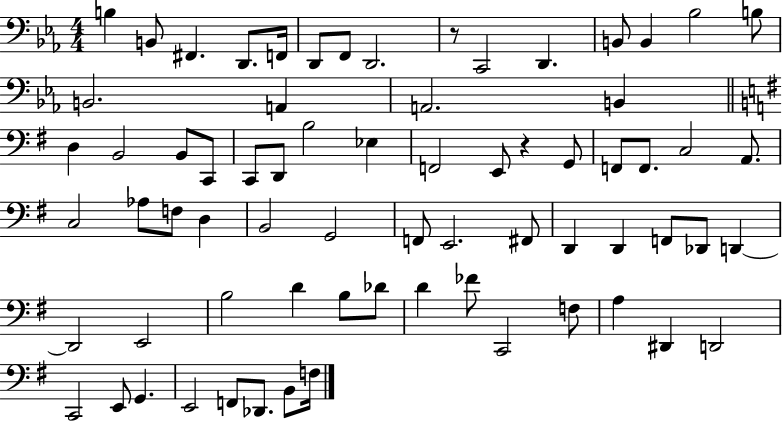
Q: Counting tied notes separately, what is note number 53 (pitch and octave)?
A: Db4